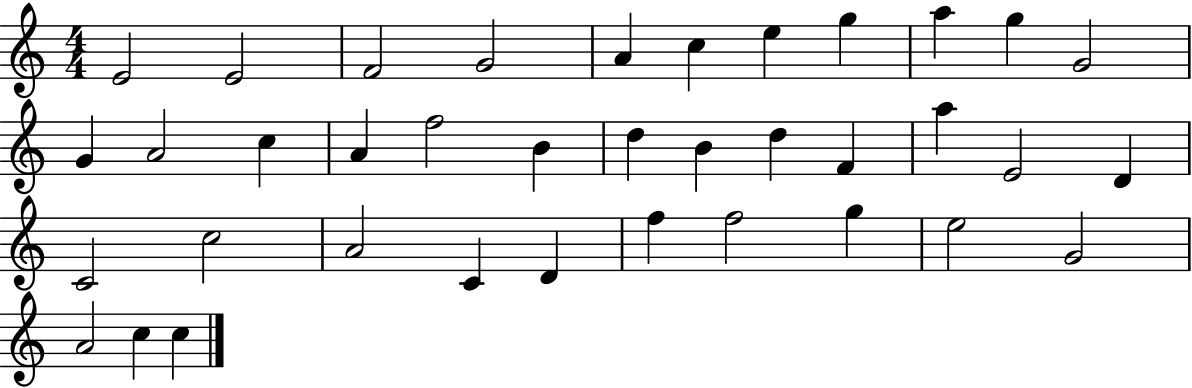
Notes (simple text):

E4/h E4/h F4/h G4/h A4/q C5/q E5/q G5/q A5/q G5/q G4/h G4/q A4/h C5/q A4/q F5/h B4/q D5/q B4/q D5/q F4/q A5/q E4/h D4/q C4/h C5/h A4/h C4/q D4/q F5/q F5/h G5/q E5/h G4/h A4/h C5/q C5/q